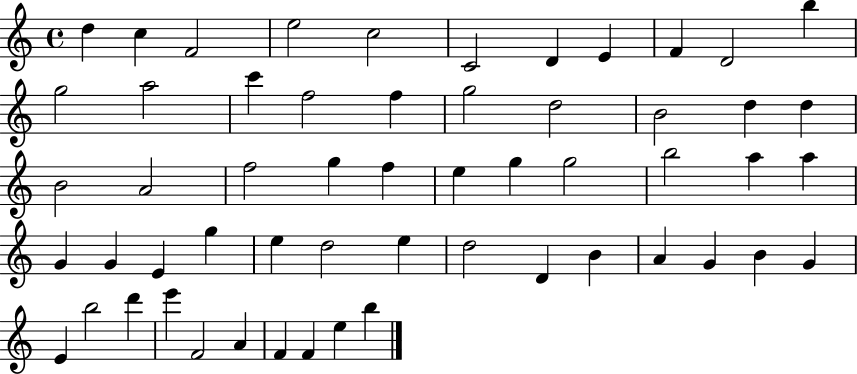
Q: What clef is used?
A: treble